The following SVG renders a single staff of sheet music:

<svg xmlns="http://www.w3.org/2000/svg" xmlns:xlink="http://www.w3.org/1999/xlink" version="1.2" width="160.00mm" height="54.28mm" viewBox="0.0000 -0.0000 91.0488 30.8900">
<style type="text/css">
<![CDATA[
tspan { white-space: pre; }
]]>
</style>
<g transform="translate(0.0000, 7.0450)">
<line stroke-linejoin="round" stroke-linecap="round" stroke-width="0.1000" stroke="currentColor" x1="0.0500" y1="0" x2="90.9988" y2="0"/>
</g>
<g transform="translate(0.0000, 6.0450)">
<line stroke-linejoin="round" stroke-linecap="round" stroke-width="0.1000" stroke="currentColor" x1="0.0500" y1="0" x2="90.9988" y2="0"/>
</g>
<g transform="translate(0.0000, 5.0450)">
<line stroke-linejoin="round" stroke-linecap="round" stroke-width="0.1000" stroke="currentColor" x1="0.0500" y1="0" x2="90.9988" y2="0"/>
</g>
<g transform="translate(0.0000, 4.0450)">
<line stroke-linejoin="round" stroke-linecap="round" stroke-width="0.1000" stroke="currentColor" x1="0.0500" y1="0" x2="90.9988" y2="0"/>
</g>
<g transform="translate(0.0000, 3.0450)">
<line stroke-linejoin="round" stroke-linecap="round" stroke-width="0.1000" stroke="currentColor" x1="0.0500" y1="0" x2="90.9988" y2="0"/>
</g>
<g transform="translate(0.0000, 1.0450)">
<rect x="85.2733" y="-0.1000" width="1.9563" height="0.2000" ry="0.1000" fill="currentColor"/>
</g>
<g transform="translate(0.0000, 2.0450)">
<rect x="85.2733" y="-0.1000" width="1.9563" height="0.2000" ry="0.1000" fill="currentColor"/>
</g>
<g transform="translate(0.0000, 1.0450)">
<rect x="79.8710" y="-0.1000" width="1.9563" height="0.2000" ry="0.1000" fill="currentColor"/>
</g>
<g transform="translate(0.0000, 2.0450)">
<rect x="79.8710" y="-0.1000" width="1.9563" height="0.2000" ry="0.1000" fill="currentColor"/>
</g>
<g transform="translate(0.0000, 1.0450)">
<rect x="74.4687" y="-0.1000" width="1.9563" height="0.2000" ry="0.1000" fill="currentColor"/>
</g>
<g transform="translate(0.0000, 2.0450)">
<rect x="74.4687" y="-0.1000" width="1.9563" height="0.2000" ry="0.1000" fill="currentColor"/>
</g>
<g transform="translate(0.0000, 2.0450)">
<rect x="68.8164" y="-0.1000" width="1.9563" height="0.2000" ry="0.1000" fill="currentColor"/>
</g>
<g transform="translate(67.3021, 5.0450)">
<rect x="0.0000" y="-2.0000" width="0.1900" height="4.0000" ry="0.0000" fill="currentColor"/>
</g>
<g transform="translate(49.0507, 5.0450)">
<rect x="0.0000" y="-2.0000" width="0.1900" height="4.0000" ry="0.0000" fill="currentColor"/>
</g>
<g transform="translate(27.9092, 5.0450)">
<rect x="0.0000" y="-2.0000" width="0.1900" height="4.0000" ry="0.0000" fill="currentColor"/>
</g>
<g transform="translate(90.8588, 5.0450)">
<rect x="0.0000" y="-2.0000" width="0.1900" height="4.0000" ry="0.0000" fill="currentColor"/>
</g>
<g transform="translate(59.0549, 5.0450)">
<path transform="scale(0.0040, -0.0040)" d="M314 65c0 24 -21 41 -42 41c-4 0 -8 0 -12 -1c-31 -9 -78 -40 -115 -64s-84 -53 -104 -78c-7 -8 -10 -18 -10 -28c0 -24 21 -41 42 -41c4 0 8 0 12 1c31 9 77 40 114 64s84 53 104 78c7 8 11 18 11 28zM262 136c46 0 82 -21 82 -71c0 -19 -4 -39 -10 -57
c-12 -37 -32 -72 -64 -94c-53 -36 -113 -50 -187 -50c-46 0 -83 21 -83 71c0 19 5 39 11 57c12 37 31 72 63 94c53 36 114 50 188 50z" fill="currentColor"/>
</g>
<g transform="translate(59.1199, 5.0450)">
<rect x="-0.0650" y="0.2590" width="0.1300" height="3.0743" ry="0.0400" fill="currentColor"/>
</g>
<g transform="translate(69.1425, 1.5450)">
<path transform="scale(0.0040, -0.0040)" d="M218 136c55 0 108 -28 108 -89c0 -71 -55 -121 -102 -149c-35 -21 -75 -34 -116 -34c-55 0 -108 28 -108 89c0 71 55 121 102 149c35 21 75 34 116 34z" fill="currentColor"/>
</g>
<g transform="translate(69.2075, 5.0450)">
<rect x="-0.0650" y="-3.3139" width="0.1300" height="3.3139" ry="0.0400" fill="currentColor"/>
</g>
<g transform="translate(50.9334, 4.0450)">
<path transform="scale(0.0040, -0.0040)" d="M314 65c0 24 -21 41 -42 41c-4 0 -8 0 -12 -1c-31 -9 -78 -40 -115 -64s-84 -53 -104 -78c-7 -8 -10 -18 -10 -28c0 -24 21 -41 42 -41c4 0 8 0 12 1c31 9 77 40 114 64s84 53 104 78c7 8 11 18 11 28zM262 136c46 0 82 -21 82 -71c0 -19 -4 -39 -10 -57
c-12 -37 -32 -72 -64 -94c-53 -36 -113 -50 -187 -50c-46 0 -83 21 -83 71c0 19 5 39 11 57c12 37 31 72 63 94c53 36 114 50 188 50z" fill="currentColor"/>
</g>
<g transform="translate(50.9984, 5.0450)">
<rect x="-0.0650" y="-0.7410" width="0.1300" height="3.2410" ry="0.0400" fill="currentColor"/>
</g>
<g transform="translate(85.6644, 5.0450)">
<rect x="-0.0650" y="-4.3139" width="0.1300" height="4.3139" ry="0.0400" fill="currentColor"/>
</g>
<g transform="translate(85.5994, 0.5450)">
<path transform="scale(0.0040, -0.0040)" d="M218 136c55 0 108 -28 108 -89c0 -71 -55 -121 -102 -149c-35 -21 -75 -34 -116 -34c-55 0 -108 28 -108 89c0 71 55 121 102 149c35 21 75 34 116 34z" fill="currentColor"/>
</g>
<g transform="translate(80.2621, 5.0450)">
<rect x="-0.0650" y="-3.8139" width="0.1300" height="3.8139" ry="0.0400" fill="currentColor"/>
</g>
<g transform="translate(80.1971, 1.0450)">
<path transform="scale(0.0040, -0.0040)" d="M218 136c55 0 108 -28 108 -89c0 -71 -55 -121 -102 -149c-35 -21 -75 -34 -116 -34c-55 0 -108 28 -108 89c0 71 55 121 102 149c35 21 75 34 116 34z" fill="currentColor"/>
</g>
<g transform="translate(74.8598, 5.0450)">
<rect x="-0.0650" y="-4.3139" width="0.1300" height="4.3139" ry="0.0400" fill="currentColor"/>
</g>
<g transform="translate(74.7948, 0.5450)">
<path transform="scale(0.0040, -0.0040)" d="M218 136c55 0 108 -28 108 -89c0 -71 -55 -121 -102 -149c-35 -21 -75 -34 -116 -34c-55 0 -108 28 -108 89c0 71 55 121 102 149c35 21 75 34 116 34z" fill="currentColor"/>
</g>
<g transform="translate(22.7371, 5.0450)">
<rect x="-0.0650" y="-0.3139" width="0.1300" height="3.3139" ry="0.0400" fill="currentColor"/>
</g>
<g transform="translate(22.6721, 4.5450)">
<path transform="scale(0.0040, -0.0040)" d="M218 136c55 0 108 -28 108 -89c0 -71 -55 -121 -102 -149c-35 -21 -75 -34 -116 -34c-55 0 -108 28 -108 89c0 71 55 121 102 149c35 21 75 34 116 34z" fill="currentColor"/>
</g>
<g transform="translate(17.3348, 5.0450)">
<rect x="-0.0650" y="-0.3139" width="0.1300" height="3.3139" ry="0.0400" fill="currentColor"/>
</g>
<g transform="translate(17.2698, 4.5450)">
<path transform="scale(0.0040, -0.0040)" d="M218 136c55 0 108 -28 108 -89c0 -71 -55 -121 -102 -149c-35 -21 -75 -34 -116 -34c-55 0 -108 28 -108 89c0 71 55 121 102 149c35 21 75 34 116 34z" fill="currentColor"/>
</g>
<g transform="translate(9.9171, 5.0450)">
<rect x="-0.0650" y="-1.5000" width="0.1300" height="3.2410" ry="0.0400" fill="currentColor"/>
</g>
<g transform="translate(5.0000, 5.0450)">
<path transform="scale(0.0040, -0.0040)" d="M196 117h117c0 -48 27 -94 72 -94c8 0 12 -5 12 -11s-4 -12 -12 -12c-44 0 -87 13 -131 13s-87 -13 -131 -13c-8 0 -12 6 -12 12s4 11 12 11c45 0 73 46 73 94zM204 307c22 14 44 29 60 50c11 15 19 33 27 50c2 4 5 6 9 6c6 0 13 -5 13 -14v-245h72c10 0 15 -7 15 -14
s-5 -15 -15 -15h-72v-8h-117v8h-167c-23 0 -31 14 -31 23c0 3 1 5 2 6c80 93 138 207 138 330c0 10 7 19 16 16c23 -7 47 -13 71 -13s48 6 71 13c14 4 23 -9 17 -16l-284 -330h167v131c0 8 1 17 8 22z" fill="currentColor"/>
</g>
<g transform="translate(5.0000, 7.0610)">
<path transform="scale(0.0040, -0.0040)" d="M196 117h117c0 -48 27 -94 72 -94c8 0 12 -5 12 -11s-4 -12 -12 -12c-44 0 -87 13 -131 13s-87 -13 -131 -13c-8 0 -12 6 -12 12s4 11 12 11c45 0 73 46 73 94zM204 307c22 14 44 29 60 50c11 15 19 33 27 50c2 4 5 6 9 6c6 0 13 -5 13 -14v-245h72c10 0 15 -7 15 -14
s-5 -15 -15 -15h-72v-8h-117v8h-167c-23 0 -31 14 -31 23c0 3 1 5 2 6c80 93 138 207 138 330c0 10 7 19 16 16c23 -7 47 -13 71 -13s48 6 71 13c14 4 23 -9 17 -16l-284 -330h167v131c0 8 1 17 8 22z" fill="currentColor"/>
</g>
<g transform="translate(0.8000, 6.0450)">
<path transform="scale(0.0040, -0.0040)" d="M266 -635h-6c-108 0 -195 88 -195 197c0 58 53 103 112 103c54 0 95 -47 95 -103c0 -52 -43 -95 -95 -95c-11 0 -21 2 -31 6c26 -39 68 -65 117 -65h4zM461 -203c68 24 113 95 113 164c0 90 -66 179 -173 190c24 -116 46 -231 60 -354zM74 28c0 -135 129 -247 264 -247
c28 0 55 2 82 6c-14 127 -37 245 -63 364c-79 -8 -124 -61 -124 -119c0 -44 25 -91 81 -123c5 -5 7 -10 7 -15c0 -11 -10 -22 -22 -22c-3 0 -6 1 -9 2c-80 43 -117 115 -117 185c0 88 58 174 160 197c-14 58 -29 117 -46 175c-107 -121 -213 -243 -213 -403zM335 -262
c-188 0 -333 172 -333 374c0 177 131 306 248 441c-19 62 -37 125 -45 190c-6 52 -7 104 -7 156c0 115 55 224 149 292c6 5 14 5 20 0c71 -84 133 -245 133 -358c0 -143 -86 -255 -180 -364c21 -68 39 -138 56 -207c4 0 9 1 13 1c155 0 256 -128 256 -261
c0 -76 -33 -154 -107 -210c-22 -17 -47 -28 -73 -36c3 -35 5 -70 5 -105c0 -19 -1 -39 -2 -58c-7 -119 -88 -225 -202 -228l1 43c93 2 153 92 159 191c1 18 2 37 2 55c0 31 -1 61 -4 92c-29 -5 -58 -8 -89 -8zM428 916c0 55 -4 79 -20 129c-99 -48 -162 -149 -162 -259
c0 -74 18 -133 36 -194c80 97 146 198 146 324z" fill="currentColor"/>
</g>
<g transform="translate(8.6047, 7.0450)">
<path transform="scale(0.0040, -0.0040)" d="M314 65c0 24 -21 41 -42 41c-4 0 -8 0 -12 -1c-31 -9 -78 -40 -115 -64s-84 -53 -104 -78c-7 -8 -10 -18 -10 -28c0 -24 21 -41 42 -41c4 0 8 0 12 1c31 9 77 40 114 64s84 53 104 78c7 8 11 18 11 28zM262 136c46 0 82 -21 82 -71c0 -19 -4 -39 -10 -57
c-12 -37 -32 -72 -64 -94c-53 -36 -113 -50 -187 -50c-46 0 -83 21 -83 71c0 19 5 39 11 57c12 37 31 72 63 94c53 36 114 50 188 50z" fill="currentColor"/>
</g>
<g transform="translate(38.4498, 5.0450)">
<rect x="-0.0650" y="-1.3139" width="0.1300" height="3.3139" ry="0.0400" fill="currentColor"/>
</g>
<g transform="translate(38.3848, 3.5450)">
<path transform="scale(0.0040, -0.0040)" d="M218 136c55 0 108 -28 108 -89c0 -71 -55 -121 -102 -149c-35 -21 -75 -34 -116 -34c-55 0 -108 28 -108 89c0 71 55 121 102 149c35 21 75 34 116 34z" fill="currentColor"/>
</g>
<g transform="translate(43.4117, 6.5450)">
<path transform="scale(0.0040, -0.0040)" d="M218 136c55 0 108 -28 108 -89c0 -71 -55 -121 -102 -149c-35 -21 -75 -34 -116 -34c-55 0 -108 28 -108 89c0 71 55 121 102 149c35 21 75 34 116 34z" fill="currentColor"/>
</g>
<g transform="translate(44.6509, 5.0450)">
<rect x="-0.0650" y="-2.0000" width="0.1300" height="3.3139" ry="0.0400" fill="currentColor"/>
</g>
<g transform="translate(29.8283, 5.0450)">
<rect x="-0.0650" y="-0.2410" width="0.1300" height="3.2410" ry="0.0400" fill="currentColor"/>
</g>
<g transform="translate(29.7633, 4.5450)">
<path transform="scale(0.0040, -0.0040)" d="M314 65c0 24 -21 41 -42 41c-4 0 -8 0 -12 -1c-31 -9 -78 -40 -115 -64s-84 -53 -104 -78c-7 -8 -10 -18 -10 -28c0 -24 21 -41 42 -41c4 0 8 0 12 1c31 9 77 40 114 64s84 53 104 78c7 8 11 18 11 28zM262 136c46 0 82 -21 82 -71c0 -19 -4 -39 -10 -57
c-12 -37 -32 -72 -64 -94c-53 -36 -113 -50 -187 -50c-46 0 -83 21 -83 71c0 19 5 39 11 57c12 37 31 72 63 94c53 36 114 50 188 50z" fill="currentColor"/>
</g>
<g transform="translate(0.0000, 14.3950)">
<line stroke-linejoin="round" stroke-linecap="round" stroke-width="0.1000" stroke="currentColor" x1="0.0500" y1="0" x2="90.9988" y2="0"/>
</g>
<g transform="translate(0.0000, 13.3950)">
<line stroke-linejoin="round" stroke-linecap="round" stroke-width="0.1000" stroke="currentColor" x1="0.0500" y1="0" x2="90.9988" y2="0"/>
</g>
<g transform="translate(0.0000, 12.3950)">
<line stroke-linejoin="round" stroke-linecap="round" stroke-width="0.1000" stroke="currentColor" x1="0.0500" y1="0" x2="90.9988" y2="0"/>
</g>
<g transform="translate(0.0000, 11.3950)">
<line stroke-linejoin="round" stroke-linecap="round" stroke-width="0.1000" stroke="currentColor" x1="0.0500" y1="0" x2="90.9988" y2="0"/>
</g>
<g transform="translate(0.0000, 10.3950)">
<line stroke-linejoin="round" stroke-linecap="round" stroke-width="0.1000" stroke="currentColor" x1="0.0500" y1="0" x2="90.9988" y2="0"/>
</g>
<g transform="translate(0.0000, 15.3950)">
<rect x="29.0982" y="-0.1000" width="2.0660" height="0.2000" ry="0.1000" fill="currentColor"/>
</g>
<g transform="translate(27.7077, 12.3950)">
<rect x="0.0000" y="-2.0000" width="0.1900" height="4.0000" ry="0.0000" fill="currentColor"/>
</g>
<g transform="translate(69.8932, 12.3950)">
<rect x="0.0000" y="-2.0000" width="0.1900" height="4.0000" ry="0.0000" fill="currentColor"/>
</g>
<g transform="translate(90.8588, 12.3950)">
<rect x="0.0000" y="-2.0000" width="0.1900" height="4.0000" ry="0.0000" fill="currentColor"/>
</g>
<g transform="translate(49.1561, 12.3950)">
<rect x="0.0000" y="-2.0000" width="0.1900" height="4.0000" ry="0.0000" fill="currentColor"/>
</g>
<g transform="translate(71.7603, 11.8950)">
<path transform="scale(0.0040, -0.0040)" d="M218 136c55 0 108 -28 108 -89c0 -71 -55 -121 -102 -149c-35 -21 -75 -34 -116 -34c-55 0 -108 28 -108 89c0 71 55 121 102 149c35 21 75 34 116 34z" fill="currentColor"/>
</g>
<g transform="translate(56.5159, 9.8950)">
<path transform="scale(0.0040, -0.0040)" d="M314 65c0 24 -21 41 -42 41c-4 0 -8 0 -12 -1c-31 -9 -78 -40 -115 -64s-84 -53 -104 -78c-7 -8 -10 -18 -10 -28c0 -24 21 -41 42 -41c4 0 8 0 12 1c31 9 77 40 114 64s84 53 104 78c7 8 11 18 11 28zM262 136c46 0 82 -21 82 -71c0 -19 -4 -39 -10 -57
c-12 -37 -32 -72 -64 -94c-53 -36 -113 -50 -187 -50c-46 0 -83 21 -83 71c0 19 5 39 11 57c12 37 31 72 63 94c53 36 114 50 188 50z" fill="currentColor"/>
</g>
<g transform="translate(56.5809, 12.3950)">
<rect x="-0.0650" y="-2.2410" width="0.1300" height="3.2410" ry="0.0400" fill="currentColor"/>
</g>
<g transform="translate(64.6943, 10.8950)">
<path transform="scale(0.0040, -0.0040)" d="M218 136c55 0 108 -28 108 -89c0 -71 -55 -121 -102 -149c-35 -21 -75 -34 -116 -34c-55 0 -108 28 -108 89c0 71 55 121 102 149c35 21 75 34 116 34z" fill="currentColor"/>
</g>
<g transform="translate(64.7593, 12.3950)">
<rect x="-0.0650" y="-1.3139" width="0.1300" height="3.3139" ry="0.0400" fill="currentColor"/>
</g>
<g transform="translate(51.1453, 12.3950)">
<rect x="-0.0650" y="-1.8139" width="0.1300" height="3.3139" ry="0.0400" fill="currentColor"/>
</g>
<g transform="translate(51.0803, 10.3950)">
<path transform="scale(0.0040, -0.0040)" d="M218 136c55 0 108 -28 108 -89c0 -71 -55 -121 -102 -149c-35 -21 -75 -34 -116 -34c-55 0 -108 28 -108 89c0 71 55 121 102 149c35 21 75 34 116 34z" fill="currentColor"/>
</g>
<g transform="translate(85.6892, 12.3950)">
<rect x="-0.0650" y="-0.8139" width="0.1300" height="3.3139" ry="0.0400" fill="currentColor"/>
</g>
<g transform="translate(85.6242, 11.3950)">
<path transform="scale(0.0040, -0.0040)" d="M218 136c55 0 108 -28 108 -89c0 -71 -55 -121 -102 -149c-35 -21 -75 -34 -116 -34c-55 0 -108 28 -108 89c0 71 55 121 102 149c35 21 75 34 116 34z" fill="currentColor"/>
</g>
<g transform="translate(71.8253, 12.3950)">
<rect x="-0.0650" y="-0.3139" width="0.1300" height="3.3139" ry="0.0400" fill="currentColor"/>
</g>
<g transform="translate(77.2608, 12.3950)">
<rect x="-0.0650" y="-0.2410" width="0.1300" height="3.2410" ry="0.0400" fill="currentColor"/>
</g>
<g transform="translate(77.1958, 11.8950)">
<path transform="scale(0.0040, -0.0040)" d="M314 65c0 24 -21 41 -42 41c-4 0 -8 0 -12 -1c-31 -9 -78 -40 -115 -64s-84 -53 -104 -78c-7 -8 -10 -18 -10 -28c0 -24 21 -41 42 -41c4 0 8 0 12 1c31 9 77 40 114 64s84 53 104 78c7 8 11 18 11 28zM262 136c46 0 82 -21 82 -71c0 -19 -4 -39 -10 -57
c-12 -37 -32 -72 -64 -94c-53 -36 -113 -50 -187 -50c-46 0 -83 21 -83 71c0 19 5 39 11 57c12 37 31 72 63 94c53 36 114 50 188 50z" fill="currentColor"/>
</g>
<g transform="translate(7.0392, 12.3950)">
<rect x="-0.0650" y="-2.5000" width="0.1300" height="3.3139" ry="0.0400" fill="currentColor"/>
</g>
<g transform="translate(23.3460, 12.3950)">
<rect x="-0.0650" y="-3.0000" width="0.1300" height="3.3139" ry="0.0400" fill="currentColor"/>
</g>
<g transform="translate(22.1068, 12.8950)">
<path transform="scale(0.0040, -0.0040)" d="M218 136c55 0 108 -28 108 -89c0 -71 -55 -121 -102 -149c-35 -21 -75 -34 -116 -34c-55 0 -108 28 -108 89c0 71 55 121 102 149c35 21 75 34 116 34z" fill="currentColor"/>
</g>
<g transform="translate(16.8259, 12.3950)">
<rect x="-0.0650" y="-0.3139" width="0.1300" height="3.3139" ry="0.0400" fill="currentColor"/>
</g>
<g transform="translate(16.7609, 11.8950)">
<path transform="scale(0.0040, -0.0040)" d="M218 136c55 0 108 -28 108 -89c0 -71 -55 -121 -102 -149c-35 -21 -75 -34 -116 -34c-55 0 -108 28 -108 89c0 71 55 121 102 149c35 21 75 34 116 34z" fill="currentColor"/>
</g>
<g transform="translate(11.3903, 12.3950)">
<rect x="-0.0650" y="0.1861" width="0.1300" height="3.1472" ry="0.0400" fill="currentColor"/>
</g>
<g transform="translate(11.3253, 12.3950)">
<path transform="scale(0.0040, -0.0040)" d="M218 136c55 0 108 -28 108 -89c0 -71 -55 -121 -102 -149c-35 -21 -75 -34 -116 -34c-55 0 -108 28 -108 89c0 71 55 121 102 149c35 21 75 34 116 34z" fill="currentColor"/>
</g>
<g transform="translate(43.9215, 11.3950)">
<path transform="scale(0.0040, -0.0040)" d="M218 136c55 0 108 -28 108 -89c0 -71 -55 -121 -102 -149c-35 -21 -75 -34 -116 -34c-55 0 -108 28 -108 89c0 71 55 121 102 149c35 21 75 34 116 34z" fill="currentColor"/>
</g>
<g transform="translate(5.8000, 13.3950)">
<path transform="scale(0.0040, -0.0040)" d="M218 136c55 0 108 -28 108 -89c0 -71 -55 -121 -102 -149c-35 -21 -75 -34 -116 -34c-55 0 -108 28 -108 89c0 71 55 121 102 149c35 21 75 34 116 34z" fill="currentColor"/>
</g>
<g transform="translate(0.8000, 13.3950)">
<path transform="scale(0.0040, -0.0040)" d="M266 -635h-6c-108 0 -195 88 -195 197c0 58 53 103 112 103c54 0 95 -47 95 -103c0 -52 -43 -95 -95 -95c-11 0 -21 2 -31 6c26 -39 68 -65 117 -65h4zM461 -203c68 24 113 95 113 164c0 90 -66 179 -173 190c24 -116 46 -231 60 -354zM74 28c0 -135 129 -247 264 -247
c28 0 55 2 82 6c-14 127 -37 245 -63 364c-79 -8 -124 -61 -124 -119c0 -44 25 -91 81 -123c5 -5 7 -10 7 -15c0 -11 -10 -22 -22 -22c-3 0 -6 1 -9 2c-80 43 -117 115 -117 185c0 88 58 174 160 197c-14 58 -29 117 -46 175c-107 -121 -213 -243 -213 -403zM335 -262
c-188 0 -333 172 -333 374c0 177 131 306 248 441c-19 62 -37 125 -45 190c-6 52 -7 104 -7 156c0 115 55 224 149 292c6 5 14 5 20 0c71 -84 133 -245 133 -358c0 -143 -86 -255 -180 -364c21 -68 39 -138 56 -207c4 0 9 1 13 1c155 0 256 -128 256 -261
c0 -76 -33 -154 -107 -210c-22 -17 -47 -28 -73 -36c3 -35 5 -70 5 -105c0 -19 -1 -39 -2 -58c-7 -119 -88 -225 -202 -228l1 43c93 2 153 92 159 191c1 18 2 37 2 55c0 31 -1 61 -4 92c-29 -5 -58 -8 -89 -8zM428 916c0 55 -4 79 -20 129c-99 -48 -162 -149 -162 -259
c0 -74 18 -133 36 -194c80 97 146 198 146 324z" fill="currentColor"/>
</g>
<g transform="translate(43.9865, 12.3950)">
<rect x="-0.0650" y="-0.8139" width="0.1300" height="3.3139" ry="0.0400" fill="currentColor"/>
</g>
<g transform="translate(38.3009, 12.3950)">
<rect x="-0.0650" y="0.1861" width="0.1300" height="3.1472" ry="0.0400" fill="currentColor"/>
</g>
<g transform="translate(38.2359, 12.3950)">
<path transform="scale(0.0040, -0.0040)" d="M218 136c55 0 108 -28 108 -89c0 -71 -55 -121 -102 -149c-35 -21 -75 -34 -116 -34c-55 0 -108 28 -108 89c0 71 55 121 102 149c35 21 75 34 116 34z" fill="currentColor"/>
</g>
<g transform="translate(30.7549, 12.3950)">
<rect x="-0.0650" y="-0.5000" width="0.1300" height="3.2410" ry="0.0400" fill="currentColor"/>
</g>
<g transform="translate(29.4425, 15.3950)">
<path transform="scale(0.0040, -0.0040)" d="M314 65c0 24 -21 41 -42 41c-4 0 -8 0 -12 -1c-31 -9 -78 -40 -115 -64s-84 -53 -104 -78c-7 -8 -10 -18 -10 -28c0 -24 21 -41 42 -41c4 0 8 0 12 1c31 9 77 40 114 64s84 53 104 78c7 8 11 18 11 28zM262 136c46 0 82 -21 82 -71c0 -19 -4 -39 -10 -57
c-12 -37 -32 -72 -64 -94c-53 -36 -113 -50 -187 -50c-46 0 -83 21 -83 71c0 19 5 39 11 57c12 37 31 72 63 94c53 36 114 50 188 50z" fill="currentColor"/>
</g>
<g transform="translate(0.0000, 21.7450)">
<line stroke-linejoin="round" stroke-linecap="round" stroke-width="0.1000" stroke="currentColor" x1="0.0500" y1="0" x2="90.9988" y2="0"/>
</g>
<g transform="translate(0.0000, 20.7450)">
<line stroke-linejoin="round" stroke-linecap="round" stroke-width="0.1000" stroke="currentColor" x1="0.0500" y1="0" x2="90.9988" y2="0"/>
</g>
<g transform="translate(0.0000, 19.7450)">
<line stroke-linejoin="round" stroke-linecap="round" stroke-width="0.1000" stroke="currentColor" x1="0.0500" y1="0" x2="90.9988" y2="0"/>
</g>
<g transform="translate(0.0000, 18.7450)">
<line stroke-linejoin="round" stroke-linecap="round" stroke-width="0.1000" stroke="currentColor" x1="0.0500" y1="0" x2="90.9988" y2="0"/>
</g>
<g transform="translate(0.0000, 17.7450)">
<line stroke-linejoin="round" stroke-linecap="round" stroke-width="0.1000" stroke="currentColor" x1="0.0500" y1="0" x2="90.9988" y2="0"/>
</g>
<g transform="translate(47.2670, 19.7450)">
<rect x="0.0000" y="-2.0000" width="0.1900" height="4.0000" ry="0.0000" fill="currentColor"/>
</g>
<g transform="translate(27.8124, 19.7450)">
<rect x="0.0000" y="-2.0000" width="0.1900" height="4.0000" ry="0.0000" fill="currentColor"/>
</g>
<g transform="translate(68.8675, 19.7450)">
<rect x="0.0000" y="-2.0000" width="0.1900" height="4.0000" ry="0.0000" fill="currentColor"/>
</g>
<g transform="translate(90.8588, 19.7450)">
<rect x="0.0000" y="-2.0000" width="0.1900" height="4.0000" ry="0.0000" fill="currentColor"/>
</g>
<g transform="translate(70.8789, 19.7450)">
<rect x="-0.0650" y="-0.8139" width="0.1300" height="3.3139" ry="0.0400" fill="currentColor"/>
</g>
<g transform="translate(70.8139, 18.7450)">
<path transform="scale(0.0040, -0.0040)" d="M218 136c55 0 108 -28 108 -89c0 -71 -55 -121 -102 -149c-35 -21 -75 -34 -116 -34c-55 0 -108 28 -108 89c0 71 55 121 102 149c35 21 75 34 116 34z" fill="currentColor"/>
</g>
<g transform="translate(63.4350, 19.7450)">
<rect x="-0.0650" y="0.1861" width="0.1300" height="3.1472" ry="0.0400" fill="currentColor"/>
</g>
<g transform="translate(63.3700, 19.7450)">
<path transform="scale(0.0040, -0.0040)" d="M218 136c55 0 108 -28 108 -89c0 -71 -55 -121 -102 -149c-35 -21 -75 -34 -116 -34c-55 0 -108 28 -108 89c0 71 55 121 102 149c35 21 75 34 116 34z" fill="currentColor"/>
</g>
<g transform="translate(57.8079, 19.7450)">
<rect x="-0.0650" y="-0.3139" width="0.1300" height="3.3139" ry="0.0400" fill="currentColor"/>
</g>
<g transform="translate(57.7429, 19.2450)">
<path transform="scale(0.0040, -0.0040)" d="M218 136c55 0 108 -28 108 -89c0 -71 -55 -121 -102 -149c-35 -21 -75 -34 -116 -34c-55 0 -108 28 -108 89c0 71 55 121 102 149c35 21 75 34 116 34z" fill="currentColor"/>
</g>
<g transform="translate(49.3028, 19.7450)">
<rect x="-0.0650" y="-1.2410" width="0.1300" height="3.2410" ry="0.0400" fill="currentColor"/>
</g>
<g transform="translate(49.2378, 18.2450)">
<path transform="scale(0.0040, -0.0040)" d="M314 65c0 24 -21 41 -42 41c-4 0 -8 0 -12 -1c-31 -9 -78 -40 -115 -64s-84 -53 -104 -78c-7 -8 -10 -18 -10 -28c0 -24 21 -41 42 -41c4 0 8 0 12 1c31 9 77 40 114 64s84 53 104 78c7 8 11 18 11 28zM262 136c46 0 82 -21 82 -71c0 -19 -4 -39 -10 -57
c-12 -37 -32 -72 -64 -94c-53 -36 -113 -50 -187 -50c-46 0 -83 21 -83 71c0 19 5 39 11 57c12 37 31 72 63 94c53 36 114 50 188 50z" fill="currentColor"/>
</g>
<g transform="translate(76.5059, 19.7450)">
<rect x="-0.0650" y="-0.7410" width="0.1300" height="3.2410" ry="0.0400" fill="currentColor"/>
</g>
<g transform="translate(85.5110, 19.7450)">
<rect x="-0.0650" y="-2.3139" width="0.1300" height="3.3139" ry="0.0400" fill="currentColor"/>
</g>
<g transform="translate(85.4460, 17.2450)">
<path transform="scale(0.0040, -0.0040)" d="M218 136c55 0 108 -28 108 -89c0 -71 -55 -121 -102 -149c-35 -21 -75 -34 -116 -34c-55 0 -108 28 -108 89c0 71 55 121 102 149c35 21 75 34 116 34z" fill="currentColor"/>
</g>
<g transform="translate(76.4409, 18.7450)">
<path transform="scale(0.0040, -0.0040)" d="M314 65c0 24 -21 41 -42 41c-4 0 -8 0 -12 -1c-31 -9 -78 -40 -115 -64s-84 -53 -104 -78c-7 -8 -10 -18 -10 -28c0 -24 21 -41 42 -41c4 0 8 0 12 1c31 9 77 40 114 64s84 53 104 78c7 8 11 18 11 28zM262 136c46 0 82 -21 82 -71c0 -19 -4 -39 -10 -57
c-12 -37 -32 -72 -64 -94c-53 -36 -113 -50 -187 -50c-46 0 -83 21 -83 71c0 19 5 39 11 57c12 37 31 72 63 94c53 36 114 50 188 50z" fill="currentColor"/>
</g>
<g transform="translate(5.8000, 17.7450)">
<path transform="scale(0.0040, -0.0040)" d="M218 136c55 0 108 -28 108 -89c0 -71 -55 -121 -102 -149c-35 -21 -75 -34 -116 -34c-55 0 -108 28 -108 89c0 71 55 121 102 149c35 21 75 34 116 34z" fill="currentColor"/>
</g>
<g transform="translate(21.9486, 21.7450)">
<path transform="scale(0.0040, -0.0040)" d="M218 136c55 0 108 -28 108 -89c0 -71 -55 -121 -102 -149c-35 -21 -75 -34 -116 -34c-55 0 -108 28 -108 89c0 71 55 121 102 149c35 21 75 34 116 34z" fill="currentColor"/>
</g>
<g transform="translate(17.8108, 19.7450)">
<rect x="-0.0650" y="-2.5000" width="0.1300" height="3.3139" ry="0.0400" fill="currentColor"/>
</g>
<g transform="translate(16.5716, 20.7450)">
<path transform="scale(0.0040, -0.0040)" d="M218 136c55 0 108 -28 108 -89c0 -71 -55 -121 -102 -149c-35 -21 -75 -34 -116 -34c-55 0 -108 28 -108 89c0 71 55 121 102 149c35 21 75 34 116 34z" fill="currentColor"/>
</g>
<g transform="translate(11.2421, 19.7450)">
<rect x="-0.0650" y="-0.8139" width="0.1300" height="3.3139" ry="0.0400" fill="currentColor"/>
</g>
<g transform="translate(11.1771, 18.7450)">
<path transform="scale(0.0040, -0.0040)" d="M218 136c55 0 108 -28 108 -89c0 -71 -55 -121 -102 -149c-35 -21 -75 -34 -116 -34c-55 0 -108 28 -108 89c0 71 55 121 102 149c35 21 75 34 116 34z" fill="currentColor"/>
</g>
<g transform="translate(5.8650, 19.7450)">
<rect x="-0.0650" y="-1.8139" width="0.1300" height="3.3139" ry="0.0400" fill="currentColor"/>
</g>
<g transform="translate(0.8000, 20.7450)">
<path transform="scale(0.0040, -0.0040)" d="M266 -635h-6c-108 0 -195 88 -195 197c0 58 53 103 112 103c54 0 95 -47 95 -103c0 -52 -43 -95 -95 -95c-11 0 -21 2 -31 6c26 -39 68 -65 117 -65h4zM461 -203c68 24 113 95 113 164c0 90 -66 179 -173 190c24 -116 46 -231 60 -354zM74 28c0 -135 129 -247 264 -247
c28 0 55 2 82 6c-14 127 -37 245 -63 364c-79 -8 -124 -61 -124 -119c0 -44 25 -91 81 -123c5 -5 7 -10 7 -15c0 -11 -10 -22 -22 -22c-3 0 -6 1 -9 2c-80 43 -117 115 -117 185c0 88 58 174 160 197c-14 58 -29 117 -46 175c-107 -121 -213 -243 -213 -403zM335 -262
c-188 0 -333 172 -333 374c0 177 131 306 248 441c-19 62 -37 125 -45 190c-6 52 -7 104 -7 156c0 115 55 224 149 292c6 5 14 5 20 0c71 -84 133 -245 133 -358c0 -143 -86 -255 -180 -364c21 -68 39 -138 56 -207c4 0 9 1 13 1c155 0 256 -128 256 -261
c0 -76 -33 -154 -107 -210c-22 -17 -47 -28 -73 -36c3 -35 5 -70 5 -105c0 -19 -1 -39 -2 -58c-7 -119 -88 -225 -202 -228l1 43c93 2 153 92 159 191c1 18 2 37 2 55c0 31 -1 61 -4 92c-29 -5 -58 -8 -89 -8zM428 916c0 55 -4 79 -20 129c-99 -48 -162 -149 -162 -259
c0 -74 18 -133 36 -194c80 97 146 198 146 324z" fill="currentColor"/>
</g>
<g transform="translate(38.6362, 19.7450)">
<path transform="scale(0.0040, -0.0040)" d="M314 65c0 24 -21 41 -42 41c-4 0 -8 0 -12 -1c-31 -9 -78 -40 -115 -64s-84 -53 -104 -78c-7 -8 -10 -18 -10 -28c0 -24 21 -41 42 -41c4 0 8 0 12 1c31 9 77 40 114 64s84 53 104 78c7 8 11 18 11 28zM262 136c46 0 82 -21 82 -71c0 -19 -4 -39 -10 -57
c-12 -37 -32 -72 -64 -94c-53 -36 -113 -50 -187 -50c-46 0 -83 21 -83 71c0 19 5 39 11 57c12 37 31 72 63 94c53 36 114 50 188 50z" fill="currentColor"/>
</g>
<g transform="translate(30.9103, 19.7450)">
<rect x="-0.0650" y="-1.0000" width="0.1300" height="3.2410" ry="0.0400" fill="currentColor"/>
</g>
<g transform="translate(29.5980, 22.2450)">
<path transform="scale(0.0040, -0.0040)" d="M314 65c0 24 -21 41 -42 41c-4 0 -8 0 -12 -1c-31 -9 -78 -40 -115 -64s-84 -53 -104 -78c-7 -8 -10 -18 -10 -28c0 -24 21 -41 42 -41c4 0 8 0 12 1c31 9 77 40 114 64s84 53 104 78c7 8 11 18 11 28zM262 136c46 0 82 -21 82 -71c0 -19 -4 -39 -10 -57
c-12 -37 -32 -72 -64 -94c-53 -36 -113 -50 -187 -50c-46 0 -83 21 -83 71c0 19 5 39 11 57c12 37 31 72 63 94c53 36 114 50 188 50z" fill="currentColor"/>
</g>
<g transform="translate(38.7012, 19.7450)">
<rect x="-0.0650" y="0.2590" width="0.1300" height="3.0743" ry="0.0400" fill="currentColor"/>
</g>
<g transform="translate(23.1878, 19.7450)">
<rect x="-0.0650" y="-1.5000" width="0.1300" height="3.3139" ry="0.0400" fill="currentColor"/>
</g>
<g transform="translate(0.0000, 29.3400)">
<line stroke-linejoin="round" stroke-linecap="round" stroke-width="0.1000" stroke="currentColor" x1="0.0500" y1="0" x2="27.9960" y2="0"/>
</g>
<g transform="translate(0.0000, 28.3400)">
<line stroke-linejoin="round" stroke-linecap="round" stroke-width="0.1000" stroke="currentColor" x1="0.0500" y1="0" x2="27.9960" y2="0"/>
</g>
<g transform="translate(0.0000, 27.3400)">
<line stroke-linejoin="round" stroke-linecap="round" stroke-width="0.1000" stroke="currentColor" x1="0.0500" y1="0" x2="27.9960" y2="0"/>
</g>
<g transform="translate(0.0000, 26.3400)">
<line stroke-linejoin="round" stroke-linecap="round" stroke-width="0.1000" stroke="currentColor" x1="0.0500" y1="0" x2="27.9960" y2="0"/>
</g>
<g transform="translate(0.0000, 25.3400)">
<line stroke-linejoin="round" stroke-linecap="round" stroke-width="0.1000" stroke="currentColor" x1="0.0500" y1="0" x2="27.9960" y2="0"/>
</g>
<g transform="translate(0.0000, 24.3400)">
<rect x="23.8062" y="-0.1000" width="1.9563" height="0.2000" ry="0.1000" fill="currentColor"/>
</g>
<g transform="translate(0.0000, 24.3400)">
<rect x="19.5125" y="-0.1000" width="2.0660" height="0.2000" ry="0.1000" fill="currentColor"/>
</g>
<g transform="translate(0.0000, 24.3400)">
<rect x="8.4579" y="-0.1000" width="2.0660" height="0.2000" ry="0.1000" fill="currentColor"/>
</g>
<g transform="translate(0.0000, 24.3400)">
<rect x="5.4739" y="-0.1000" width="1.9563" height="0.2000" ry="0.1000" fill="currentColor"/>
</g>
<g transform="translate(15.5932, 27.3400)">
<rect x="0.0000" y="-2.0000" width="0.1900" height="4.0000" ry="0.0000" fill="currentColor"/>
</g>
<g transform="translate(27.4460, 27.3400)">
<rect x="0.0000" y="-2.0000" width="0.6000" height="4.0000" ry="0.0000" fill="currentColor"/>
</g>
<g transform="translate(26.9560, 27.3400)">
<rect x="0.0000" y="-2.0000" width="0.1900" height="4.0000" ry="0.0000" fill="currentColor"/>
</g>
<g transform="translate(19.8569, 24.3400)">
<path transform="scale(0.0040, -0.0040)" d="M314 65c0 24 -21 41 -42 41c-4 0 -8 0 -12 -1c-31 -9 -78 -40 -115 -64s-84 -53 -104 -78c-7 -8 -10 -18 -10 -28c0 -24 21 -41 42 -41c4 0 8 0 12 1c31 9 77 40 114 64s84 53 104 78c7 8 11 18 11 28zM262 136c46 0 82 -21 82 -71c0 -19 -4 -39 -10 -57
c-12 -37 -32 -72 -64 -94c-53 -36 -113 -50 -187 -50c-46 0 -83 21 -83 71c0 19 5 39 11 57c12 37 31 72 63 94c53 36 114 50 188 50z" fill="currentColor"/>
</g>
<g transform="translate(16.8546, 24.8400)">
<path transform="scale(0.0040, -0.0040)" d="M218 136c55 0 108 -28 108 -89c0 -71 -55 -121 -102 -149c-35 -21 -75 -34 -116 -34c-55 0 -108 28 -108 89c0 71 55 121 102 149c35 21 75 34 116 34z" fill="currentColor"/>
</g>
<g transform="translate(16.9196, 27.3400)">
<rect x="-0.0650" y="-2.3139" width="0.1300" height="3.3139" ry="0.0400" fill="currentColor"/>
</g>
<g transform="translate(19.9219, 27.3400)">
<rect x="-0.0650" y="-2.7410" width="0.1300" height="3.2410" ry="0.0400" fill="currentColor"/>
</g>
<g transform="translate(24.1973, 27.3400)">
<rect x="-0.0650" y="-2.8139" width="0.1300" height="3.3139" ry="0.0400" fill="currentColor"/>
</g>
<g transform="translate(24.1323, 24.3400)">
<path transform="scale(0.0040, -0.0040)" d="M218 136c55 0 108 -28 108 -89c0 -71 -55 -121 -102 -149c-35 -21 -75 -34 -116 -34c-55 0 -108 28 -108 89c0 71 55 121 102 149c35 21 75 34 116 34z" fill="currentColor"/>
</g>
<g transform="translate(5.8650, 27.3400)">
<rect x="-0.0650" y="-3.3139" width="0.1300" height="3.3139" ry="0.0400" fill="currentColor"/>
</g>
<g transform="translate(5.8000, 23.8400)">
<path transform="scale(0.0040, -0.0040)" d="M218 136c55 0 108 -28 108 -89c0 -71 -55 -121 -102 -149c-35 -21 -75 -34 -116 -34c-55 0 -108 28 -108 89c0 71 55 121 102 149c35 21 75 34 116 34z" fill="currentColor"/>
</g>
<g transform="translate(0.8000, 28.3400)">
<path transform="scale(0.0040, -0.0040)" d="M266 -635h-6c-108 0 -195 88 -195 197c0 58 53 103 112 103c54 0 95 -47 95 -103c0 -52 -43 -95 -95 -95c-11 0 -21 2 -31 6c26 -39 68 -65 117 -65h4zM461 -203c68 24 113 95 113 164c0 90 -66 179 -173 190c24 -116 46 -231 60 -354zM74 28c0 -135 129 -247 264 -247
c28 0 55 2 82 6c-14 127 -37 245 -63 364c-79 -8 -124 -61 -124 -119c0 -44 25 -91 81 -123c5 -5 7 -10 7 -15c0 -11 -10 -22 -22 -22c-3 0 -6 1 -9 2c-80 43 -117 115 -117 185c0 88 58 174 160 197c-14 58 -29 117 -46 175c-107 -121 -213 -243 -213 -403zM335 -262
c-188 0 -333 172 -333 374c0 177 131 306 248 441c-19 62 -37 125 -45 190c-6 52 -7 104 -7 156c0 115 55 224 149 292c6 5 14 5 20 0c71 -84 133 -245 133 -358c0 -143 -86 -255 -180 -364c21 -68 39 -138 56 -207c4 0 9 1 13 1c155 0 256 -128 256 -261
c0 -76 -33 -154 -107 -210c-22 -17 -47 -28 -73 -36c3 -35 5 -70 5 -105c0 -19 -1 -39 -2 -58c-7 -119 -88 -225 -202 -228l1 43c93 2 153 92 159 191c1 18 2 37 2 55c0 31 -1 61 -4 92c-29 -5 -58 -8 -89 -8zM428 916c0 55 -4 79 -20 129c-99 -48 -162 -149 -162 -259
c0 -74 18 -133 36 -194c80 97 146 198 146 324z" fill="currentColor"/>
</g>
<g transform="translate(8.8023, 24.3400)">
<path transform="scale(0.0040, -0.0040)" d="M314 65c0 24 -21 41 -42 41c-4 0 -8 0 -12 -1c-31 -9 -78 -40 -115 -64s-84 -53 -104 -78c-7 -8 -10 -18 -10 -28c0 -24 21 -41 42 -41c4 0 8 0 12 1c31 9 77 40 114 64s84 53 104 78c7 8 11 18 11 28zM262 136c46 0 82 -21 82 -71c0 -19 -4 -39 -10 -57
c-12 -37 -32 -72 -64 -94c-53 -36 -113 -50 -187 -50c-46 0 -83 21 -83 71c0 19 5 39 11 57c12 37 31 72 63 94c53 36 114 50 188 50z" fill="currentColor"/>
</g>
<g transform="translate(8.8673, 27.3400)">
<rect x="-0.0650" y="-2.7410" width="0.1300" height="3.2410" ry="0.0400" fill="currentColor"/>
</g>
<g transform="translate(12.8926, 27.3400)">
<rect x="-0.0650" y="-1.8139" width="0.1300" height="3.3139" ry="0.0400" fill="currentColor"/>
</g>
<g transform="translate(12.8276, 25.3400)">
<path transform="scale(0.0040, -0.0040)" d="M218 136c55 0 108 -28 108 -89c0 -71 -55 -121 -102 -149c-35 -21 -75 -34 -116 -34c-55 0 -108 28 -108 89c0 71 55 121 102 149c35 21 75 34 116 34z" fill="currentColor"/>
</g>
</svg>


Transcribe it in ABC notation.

X:1
T:
M:4/4
L:1/8
K:C
E4 c2 c2 | c4 e2 F2 | d4 B4 | b2 d'2 c'2 d'2 |
G2 B2 c2 A2 | C4 B2 d2 | f2 g4 e2 | c2 c4 d2 |
f2 d2 G2 E2 | D4 B4 | e4 c2 B2 | d2 d4 g2 |
b2 a4 f2 | g2 a4 a2 |]